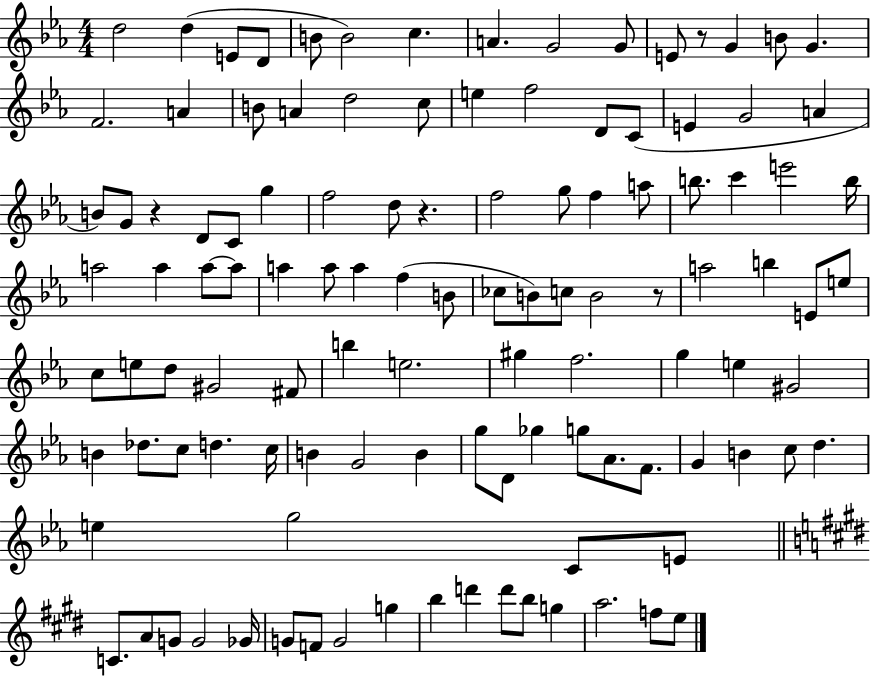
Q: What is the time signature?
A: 4/4